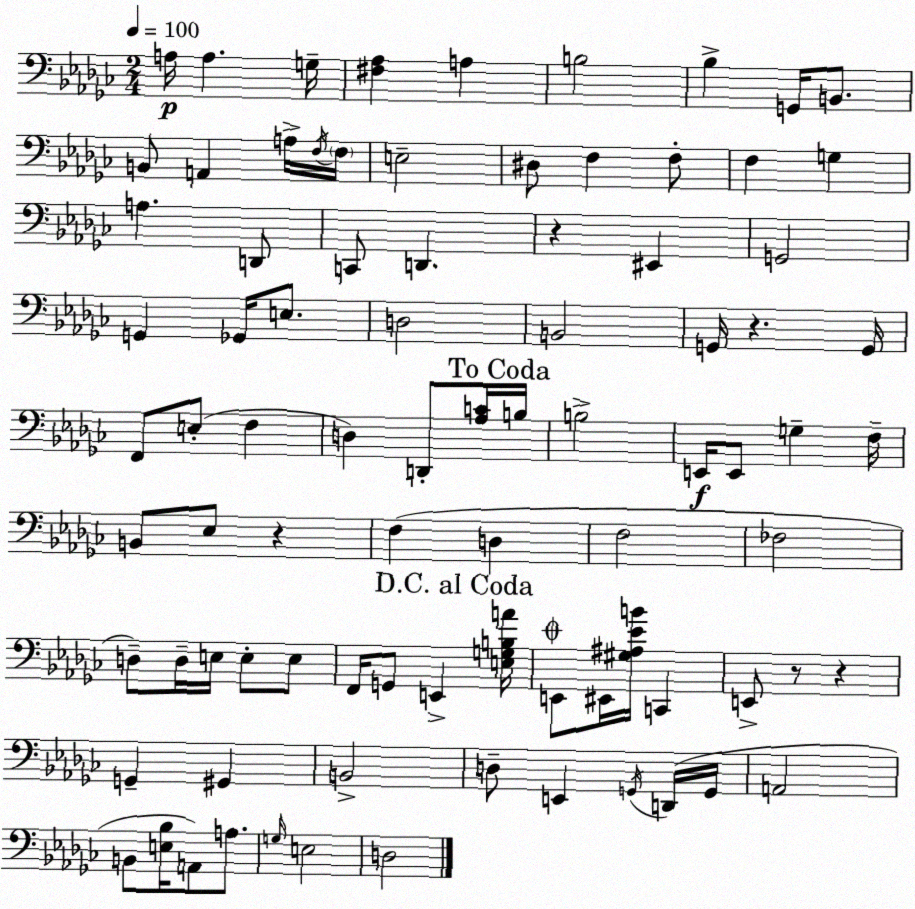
X:1
T:
M:2/4
L:1/8
Q:1/4=100
K:Ebm clef=bass
!p!=A,/2 =A,3 !tenuto!=G,/2 | [^F,A,]2 =A,2 | =B,4 | !accent!B,2 =G,,/2 =B,,3/2 |
=B,, =A,,2 !accent!=A,/2 {/F,/2} F,/2 | !tenuto!=E,4 | ^D, F,2 .F, | F,2 =G,2 |
=A,3 =D,, | =C,, =D,,3 | z2 ^E,,2 | =G,,4 |
=G,,2 _G,,/2 =E,3/2 | =D,4 | =B,,4 | =G,,/2 z3 =G,,/2 |
F,, (.=E, F,2 | =D,2) .=D,, [A,=C]/2 =B,/2 "^To Coda"| !accent!=B,4 | !f!=E,,/2 =E,, !tenuto!=G,2 !tenuto!F,/2 |
=B,, E, z2 | (F,2 =D,2 | F,4 | _F,4 |
!tenuto!=D,) !tenuto!=D,/2 =E,/2 .=E, =E, | F,,/2 =G,, !accent!=E,,2 [=E,=G,=B,=A]/2 "^D.C. al Coda"| !coda!=E,, ^E,,/2 [^G,^A,_E=B]/2 =C,,2 | !accent!=E,, z z2 |
!tenuto!=G,,2 ^G,,2 | !accent!=B,,4 | !tenuto!=D, =E,,2 {/=G,,/2} (=D,,/2 =G,,/2 | =A,,4 |
=B,, [=E,_B,]/2 =A,,) =A,3/2 | {=G,/2} =E,4 | =D,4 |]